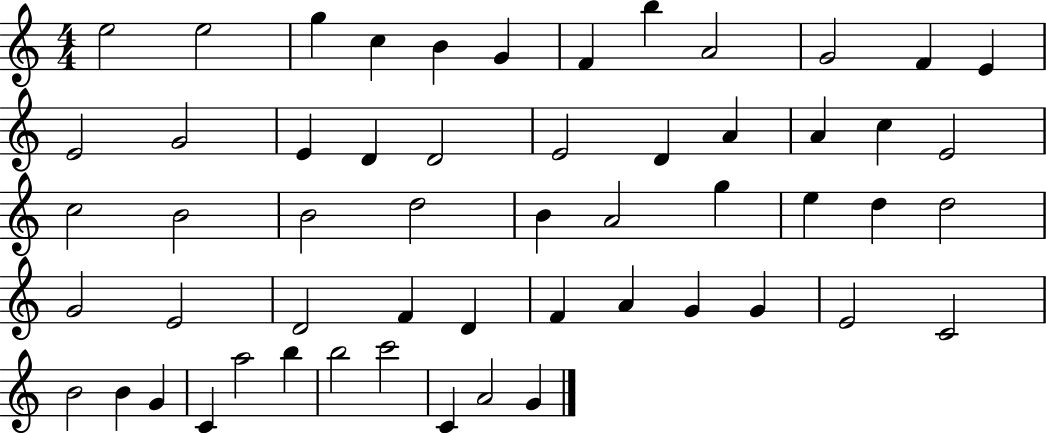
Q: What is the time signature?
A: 4/4